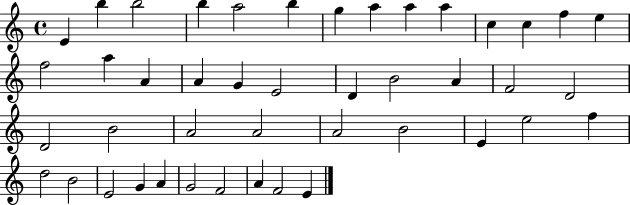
E4/q B5/q B5/h B5/q A5/h B5/q G5/q A5/q A5/q A5/q C5/q C5/q F5/q E5/q F5/h A5/q A4/q A4/q G4/q E4/h D4/q B4/h A4/q F4/h D4/h D4/h B4/h A4/h A4/h A4/h B4/h E4/q E5/h F5/q D5/h B4/h E4/h G4/q A4/q G4/h F4/h A4/q F4/h E4/q